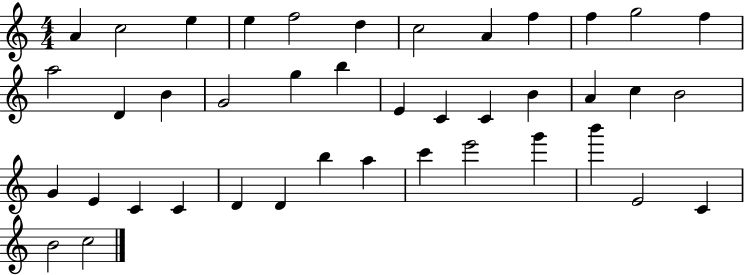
{
  \clef treble
  \numericTimeSignature
  \time 4/4
  \key c \major
  a'4 c''2 e''4 | e''4 f''2 d''4 | c''2 a'4 f''4 | f''4 g''2 f''4 | \break a''2 d'4 b'4 | g'2 g''4 b''4 | e'4 c'4 c'4 b'4 | a'4 c''4 b'2 | \break g'4 e'4 c'4 c'4 | d'4 d'4 b''4 a''4 | c'''4 e'''2 g'''4 | b'''4 e'2 c'4 | \break b'2 c''2 | \bar "|."
}